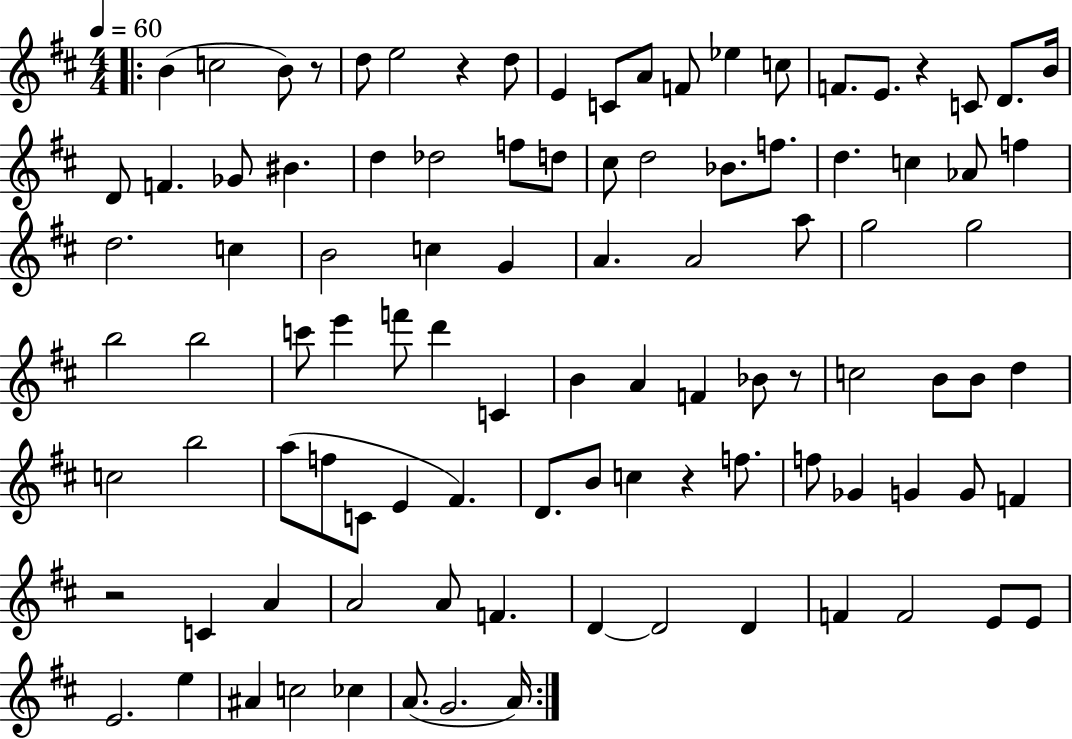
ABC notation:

X:1
T:
M:4/4
L:1/8
Q:1/4=60
K:D
|: (B2 =c4 B) z | d e4 z2 d | E2 =C A =F _e2 =c | =F3/2 E3/2 z2 =C D3/2 B/2 |
D =F3 _G ^B3 | d2 _d4 =f =d | c d4 _B3/2 =f3/2 | d3 =c2 _A =f2 |
d6 =c2 | B4 =c2 G2 | A3 A4 a | g4 g4 |
b4 b4 | =c' e'2 =f' d'2 =C2 | B2 A2 =F2 _B z | =c4 B B d2 |
=c4 b4 | (a =f =C E2 ^F3) | D3/2 B =c2 z2 =f3/2 | =f _G2 =G2 =G =F2 |
z4 =C2 A2 | A4 A =F3 | D2- D4 D2 | =F2 =F4 E E |
E6 e2 | ^A2 =c4 _c2 | (A3/2 G6 A/2) :|